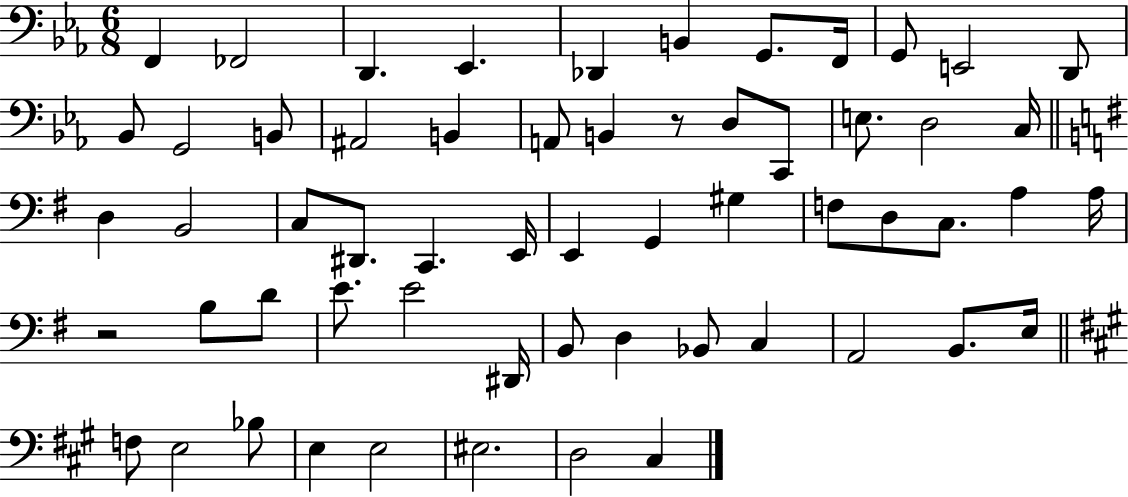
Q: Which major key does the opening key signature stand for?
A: Eb major